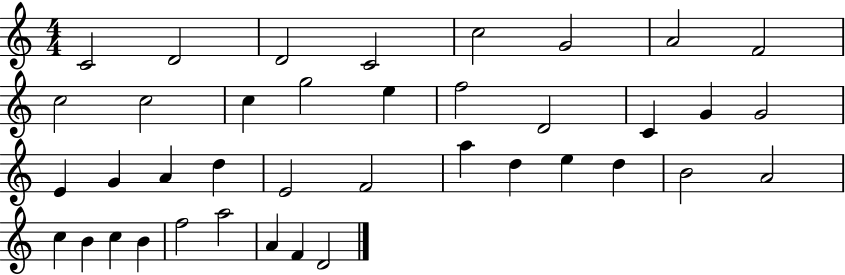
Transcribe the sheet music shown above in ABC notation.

X:1
T:
M:4/4
L:1/8
K:C
C4 D4 | D4 C4 | c4 G4 | A4 F4 |
c4 c4 | c2 g4 e2 | f4 D4 | C2 G2 G4 |
E2 G2 A2 d2 | E4 F4 | a2 d2 e2 d2 | B4 A4 |
c2 B2 c2 B2 | f4 a4 | A2 F2 D4 |]